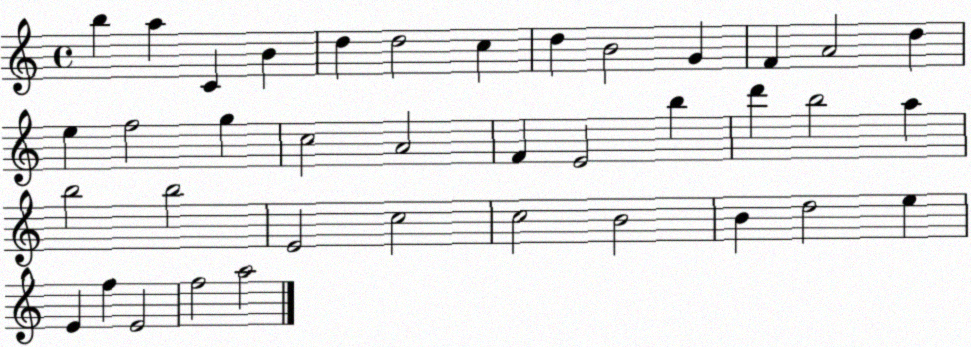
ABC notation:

X:1
T:
M:C
L:1/8
K:C
b2 a2 C2 B2 | d2 d4 c2 | d2 B4 G2 | F2 A4 d2 |
e2 f4 g2 | c4 A4 | F2 E4 b2 | d'2 b4 a2 |
b4 b4 | E4 c4 | c4 B4 | B2 d4 e2 |
E2 f2 E4 | f4 a4 |]